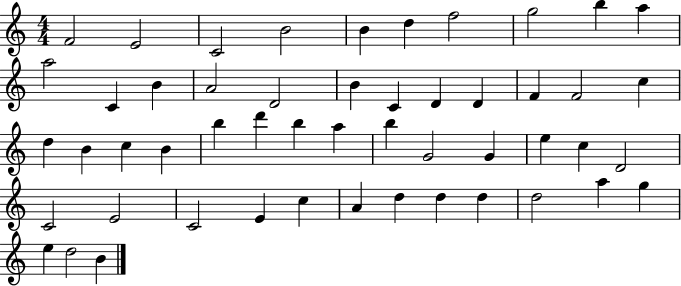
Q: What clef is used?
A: treble